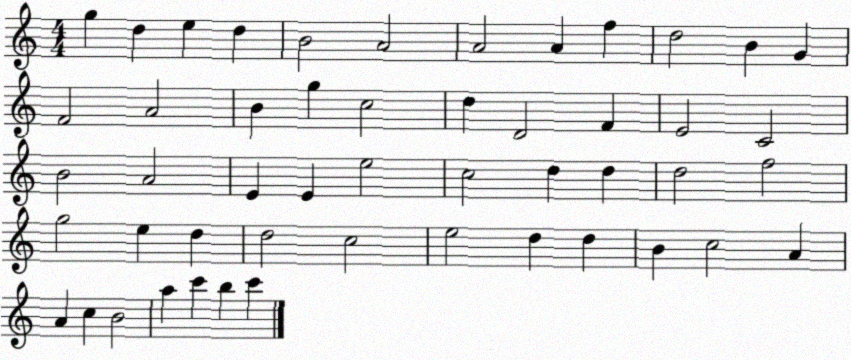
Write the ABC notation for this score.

X:1
T:
M:4/4
L:1/8
K:C
g2 d2 e2 d2 | B4 A4 | A4 A2 f2 | d4 B2 G2 |
F4 A4 | B2 g2 c4 | d2 D4 F2 | E4 C4 |
B4 A4 | E2 E2 e4 | c4 d2 d2 | d4 f4 |
g4 e2 d2 | d4 c4 | e4 d2 d2 | B2 c4 A2 |
A2 c2 B4 | a2 c'2 b2 c'2 |]